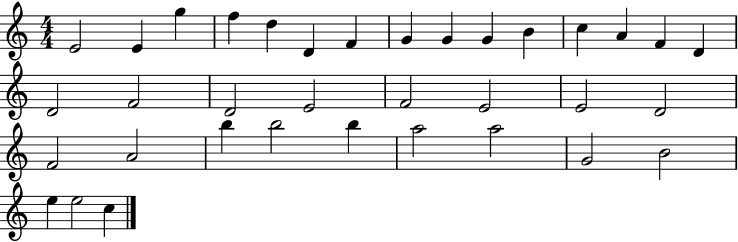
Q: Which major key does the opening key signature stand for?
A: C major